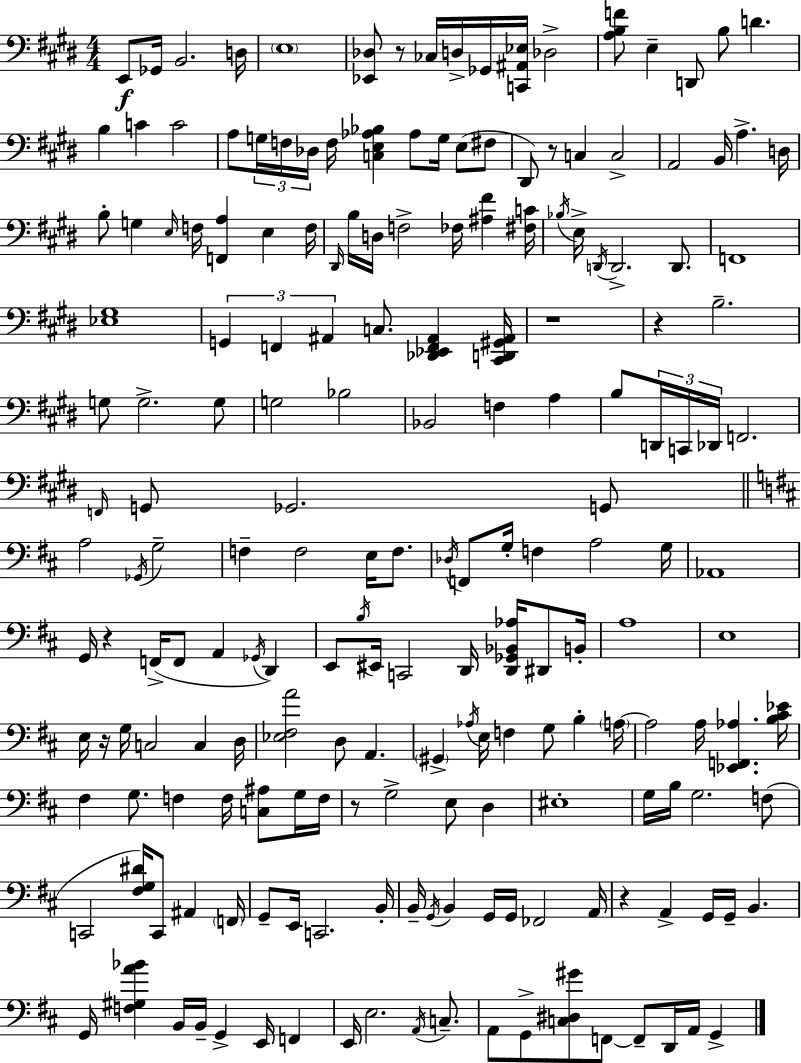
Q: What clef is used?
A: bass